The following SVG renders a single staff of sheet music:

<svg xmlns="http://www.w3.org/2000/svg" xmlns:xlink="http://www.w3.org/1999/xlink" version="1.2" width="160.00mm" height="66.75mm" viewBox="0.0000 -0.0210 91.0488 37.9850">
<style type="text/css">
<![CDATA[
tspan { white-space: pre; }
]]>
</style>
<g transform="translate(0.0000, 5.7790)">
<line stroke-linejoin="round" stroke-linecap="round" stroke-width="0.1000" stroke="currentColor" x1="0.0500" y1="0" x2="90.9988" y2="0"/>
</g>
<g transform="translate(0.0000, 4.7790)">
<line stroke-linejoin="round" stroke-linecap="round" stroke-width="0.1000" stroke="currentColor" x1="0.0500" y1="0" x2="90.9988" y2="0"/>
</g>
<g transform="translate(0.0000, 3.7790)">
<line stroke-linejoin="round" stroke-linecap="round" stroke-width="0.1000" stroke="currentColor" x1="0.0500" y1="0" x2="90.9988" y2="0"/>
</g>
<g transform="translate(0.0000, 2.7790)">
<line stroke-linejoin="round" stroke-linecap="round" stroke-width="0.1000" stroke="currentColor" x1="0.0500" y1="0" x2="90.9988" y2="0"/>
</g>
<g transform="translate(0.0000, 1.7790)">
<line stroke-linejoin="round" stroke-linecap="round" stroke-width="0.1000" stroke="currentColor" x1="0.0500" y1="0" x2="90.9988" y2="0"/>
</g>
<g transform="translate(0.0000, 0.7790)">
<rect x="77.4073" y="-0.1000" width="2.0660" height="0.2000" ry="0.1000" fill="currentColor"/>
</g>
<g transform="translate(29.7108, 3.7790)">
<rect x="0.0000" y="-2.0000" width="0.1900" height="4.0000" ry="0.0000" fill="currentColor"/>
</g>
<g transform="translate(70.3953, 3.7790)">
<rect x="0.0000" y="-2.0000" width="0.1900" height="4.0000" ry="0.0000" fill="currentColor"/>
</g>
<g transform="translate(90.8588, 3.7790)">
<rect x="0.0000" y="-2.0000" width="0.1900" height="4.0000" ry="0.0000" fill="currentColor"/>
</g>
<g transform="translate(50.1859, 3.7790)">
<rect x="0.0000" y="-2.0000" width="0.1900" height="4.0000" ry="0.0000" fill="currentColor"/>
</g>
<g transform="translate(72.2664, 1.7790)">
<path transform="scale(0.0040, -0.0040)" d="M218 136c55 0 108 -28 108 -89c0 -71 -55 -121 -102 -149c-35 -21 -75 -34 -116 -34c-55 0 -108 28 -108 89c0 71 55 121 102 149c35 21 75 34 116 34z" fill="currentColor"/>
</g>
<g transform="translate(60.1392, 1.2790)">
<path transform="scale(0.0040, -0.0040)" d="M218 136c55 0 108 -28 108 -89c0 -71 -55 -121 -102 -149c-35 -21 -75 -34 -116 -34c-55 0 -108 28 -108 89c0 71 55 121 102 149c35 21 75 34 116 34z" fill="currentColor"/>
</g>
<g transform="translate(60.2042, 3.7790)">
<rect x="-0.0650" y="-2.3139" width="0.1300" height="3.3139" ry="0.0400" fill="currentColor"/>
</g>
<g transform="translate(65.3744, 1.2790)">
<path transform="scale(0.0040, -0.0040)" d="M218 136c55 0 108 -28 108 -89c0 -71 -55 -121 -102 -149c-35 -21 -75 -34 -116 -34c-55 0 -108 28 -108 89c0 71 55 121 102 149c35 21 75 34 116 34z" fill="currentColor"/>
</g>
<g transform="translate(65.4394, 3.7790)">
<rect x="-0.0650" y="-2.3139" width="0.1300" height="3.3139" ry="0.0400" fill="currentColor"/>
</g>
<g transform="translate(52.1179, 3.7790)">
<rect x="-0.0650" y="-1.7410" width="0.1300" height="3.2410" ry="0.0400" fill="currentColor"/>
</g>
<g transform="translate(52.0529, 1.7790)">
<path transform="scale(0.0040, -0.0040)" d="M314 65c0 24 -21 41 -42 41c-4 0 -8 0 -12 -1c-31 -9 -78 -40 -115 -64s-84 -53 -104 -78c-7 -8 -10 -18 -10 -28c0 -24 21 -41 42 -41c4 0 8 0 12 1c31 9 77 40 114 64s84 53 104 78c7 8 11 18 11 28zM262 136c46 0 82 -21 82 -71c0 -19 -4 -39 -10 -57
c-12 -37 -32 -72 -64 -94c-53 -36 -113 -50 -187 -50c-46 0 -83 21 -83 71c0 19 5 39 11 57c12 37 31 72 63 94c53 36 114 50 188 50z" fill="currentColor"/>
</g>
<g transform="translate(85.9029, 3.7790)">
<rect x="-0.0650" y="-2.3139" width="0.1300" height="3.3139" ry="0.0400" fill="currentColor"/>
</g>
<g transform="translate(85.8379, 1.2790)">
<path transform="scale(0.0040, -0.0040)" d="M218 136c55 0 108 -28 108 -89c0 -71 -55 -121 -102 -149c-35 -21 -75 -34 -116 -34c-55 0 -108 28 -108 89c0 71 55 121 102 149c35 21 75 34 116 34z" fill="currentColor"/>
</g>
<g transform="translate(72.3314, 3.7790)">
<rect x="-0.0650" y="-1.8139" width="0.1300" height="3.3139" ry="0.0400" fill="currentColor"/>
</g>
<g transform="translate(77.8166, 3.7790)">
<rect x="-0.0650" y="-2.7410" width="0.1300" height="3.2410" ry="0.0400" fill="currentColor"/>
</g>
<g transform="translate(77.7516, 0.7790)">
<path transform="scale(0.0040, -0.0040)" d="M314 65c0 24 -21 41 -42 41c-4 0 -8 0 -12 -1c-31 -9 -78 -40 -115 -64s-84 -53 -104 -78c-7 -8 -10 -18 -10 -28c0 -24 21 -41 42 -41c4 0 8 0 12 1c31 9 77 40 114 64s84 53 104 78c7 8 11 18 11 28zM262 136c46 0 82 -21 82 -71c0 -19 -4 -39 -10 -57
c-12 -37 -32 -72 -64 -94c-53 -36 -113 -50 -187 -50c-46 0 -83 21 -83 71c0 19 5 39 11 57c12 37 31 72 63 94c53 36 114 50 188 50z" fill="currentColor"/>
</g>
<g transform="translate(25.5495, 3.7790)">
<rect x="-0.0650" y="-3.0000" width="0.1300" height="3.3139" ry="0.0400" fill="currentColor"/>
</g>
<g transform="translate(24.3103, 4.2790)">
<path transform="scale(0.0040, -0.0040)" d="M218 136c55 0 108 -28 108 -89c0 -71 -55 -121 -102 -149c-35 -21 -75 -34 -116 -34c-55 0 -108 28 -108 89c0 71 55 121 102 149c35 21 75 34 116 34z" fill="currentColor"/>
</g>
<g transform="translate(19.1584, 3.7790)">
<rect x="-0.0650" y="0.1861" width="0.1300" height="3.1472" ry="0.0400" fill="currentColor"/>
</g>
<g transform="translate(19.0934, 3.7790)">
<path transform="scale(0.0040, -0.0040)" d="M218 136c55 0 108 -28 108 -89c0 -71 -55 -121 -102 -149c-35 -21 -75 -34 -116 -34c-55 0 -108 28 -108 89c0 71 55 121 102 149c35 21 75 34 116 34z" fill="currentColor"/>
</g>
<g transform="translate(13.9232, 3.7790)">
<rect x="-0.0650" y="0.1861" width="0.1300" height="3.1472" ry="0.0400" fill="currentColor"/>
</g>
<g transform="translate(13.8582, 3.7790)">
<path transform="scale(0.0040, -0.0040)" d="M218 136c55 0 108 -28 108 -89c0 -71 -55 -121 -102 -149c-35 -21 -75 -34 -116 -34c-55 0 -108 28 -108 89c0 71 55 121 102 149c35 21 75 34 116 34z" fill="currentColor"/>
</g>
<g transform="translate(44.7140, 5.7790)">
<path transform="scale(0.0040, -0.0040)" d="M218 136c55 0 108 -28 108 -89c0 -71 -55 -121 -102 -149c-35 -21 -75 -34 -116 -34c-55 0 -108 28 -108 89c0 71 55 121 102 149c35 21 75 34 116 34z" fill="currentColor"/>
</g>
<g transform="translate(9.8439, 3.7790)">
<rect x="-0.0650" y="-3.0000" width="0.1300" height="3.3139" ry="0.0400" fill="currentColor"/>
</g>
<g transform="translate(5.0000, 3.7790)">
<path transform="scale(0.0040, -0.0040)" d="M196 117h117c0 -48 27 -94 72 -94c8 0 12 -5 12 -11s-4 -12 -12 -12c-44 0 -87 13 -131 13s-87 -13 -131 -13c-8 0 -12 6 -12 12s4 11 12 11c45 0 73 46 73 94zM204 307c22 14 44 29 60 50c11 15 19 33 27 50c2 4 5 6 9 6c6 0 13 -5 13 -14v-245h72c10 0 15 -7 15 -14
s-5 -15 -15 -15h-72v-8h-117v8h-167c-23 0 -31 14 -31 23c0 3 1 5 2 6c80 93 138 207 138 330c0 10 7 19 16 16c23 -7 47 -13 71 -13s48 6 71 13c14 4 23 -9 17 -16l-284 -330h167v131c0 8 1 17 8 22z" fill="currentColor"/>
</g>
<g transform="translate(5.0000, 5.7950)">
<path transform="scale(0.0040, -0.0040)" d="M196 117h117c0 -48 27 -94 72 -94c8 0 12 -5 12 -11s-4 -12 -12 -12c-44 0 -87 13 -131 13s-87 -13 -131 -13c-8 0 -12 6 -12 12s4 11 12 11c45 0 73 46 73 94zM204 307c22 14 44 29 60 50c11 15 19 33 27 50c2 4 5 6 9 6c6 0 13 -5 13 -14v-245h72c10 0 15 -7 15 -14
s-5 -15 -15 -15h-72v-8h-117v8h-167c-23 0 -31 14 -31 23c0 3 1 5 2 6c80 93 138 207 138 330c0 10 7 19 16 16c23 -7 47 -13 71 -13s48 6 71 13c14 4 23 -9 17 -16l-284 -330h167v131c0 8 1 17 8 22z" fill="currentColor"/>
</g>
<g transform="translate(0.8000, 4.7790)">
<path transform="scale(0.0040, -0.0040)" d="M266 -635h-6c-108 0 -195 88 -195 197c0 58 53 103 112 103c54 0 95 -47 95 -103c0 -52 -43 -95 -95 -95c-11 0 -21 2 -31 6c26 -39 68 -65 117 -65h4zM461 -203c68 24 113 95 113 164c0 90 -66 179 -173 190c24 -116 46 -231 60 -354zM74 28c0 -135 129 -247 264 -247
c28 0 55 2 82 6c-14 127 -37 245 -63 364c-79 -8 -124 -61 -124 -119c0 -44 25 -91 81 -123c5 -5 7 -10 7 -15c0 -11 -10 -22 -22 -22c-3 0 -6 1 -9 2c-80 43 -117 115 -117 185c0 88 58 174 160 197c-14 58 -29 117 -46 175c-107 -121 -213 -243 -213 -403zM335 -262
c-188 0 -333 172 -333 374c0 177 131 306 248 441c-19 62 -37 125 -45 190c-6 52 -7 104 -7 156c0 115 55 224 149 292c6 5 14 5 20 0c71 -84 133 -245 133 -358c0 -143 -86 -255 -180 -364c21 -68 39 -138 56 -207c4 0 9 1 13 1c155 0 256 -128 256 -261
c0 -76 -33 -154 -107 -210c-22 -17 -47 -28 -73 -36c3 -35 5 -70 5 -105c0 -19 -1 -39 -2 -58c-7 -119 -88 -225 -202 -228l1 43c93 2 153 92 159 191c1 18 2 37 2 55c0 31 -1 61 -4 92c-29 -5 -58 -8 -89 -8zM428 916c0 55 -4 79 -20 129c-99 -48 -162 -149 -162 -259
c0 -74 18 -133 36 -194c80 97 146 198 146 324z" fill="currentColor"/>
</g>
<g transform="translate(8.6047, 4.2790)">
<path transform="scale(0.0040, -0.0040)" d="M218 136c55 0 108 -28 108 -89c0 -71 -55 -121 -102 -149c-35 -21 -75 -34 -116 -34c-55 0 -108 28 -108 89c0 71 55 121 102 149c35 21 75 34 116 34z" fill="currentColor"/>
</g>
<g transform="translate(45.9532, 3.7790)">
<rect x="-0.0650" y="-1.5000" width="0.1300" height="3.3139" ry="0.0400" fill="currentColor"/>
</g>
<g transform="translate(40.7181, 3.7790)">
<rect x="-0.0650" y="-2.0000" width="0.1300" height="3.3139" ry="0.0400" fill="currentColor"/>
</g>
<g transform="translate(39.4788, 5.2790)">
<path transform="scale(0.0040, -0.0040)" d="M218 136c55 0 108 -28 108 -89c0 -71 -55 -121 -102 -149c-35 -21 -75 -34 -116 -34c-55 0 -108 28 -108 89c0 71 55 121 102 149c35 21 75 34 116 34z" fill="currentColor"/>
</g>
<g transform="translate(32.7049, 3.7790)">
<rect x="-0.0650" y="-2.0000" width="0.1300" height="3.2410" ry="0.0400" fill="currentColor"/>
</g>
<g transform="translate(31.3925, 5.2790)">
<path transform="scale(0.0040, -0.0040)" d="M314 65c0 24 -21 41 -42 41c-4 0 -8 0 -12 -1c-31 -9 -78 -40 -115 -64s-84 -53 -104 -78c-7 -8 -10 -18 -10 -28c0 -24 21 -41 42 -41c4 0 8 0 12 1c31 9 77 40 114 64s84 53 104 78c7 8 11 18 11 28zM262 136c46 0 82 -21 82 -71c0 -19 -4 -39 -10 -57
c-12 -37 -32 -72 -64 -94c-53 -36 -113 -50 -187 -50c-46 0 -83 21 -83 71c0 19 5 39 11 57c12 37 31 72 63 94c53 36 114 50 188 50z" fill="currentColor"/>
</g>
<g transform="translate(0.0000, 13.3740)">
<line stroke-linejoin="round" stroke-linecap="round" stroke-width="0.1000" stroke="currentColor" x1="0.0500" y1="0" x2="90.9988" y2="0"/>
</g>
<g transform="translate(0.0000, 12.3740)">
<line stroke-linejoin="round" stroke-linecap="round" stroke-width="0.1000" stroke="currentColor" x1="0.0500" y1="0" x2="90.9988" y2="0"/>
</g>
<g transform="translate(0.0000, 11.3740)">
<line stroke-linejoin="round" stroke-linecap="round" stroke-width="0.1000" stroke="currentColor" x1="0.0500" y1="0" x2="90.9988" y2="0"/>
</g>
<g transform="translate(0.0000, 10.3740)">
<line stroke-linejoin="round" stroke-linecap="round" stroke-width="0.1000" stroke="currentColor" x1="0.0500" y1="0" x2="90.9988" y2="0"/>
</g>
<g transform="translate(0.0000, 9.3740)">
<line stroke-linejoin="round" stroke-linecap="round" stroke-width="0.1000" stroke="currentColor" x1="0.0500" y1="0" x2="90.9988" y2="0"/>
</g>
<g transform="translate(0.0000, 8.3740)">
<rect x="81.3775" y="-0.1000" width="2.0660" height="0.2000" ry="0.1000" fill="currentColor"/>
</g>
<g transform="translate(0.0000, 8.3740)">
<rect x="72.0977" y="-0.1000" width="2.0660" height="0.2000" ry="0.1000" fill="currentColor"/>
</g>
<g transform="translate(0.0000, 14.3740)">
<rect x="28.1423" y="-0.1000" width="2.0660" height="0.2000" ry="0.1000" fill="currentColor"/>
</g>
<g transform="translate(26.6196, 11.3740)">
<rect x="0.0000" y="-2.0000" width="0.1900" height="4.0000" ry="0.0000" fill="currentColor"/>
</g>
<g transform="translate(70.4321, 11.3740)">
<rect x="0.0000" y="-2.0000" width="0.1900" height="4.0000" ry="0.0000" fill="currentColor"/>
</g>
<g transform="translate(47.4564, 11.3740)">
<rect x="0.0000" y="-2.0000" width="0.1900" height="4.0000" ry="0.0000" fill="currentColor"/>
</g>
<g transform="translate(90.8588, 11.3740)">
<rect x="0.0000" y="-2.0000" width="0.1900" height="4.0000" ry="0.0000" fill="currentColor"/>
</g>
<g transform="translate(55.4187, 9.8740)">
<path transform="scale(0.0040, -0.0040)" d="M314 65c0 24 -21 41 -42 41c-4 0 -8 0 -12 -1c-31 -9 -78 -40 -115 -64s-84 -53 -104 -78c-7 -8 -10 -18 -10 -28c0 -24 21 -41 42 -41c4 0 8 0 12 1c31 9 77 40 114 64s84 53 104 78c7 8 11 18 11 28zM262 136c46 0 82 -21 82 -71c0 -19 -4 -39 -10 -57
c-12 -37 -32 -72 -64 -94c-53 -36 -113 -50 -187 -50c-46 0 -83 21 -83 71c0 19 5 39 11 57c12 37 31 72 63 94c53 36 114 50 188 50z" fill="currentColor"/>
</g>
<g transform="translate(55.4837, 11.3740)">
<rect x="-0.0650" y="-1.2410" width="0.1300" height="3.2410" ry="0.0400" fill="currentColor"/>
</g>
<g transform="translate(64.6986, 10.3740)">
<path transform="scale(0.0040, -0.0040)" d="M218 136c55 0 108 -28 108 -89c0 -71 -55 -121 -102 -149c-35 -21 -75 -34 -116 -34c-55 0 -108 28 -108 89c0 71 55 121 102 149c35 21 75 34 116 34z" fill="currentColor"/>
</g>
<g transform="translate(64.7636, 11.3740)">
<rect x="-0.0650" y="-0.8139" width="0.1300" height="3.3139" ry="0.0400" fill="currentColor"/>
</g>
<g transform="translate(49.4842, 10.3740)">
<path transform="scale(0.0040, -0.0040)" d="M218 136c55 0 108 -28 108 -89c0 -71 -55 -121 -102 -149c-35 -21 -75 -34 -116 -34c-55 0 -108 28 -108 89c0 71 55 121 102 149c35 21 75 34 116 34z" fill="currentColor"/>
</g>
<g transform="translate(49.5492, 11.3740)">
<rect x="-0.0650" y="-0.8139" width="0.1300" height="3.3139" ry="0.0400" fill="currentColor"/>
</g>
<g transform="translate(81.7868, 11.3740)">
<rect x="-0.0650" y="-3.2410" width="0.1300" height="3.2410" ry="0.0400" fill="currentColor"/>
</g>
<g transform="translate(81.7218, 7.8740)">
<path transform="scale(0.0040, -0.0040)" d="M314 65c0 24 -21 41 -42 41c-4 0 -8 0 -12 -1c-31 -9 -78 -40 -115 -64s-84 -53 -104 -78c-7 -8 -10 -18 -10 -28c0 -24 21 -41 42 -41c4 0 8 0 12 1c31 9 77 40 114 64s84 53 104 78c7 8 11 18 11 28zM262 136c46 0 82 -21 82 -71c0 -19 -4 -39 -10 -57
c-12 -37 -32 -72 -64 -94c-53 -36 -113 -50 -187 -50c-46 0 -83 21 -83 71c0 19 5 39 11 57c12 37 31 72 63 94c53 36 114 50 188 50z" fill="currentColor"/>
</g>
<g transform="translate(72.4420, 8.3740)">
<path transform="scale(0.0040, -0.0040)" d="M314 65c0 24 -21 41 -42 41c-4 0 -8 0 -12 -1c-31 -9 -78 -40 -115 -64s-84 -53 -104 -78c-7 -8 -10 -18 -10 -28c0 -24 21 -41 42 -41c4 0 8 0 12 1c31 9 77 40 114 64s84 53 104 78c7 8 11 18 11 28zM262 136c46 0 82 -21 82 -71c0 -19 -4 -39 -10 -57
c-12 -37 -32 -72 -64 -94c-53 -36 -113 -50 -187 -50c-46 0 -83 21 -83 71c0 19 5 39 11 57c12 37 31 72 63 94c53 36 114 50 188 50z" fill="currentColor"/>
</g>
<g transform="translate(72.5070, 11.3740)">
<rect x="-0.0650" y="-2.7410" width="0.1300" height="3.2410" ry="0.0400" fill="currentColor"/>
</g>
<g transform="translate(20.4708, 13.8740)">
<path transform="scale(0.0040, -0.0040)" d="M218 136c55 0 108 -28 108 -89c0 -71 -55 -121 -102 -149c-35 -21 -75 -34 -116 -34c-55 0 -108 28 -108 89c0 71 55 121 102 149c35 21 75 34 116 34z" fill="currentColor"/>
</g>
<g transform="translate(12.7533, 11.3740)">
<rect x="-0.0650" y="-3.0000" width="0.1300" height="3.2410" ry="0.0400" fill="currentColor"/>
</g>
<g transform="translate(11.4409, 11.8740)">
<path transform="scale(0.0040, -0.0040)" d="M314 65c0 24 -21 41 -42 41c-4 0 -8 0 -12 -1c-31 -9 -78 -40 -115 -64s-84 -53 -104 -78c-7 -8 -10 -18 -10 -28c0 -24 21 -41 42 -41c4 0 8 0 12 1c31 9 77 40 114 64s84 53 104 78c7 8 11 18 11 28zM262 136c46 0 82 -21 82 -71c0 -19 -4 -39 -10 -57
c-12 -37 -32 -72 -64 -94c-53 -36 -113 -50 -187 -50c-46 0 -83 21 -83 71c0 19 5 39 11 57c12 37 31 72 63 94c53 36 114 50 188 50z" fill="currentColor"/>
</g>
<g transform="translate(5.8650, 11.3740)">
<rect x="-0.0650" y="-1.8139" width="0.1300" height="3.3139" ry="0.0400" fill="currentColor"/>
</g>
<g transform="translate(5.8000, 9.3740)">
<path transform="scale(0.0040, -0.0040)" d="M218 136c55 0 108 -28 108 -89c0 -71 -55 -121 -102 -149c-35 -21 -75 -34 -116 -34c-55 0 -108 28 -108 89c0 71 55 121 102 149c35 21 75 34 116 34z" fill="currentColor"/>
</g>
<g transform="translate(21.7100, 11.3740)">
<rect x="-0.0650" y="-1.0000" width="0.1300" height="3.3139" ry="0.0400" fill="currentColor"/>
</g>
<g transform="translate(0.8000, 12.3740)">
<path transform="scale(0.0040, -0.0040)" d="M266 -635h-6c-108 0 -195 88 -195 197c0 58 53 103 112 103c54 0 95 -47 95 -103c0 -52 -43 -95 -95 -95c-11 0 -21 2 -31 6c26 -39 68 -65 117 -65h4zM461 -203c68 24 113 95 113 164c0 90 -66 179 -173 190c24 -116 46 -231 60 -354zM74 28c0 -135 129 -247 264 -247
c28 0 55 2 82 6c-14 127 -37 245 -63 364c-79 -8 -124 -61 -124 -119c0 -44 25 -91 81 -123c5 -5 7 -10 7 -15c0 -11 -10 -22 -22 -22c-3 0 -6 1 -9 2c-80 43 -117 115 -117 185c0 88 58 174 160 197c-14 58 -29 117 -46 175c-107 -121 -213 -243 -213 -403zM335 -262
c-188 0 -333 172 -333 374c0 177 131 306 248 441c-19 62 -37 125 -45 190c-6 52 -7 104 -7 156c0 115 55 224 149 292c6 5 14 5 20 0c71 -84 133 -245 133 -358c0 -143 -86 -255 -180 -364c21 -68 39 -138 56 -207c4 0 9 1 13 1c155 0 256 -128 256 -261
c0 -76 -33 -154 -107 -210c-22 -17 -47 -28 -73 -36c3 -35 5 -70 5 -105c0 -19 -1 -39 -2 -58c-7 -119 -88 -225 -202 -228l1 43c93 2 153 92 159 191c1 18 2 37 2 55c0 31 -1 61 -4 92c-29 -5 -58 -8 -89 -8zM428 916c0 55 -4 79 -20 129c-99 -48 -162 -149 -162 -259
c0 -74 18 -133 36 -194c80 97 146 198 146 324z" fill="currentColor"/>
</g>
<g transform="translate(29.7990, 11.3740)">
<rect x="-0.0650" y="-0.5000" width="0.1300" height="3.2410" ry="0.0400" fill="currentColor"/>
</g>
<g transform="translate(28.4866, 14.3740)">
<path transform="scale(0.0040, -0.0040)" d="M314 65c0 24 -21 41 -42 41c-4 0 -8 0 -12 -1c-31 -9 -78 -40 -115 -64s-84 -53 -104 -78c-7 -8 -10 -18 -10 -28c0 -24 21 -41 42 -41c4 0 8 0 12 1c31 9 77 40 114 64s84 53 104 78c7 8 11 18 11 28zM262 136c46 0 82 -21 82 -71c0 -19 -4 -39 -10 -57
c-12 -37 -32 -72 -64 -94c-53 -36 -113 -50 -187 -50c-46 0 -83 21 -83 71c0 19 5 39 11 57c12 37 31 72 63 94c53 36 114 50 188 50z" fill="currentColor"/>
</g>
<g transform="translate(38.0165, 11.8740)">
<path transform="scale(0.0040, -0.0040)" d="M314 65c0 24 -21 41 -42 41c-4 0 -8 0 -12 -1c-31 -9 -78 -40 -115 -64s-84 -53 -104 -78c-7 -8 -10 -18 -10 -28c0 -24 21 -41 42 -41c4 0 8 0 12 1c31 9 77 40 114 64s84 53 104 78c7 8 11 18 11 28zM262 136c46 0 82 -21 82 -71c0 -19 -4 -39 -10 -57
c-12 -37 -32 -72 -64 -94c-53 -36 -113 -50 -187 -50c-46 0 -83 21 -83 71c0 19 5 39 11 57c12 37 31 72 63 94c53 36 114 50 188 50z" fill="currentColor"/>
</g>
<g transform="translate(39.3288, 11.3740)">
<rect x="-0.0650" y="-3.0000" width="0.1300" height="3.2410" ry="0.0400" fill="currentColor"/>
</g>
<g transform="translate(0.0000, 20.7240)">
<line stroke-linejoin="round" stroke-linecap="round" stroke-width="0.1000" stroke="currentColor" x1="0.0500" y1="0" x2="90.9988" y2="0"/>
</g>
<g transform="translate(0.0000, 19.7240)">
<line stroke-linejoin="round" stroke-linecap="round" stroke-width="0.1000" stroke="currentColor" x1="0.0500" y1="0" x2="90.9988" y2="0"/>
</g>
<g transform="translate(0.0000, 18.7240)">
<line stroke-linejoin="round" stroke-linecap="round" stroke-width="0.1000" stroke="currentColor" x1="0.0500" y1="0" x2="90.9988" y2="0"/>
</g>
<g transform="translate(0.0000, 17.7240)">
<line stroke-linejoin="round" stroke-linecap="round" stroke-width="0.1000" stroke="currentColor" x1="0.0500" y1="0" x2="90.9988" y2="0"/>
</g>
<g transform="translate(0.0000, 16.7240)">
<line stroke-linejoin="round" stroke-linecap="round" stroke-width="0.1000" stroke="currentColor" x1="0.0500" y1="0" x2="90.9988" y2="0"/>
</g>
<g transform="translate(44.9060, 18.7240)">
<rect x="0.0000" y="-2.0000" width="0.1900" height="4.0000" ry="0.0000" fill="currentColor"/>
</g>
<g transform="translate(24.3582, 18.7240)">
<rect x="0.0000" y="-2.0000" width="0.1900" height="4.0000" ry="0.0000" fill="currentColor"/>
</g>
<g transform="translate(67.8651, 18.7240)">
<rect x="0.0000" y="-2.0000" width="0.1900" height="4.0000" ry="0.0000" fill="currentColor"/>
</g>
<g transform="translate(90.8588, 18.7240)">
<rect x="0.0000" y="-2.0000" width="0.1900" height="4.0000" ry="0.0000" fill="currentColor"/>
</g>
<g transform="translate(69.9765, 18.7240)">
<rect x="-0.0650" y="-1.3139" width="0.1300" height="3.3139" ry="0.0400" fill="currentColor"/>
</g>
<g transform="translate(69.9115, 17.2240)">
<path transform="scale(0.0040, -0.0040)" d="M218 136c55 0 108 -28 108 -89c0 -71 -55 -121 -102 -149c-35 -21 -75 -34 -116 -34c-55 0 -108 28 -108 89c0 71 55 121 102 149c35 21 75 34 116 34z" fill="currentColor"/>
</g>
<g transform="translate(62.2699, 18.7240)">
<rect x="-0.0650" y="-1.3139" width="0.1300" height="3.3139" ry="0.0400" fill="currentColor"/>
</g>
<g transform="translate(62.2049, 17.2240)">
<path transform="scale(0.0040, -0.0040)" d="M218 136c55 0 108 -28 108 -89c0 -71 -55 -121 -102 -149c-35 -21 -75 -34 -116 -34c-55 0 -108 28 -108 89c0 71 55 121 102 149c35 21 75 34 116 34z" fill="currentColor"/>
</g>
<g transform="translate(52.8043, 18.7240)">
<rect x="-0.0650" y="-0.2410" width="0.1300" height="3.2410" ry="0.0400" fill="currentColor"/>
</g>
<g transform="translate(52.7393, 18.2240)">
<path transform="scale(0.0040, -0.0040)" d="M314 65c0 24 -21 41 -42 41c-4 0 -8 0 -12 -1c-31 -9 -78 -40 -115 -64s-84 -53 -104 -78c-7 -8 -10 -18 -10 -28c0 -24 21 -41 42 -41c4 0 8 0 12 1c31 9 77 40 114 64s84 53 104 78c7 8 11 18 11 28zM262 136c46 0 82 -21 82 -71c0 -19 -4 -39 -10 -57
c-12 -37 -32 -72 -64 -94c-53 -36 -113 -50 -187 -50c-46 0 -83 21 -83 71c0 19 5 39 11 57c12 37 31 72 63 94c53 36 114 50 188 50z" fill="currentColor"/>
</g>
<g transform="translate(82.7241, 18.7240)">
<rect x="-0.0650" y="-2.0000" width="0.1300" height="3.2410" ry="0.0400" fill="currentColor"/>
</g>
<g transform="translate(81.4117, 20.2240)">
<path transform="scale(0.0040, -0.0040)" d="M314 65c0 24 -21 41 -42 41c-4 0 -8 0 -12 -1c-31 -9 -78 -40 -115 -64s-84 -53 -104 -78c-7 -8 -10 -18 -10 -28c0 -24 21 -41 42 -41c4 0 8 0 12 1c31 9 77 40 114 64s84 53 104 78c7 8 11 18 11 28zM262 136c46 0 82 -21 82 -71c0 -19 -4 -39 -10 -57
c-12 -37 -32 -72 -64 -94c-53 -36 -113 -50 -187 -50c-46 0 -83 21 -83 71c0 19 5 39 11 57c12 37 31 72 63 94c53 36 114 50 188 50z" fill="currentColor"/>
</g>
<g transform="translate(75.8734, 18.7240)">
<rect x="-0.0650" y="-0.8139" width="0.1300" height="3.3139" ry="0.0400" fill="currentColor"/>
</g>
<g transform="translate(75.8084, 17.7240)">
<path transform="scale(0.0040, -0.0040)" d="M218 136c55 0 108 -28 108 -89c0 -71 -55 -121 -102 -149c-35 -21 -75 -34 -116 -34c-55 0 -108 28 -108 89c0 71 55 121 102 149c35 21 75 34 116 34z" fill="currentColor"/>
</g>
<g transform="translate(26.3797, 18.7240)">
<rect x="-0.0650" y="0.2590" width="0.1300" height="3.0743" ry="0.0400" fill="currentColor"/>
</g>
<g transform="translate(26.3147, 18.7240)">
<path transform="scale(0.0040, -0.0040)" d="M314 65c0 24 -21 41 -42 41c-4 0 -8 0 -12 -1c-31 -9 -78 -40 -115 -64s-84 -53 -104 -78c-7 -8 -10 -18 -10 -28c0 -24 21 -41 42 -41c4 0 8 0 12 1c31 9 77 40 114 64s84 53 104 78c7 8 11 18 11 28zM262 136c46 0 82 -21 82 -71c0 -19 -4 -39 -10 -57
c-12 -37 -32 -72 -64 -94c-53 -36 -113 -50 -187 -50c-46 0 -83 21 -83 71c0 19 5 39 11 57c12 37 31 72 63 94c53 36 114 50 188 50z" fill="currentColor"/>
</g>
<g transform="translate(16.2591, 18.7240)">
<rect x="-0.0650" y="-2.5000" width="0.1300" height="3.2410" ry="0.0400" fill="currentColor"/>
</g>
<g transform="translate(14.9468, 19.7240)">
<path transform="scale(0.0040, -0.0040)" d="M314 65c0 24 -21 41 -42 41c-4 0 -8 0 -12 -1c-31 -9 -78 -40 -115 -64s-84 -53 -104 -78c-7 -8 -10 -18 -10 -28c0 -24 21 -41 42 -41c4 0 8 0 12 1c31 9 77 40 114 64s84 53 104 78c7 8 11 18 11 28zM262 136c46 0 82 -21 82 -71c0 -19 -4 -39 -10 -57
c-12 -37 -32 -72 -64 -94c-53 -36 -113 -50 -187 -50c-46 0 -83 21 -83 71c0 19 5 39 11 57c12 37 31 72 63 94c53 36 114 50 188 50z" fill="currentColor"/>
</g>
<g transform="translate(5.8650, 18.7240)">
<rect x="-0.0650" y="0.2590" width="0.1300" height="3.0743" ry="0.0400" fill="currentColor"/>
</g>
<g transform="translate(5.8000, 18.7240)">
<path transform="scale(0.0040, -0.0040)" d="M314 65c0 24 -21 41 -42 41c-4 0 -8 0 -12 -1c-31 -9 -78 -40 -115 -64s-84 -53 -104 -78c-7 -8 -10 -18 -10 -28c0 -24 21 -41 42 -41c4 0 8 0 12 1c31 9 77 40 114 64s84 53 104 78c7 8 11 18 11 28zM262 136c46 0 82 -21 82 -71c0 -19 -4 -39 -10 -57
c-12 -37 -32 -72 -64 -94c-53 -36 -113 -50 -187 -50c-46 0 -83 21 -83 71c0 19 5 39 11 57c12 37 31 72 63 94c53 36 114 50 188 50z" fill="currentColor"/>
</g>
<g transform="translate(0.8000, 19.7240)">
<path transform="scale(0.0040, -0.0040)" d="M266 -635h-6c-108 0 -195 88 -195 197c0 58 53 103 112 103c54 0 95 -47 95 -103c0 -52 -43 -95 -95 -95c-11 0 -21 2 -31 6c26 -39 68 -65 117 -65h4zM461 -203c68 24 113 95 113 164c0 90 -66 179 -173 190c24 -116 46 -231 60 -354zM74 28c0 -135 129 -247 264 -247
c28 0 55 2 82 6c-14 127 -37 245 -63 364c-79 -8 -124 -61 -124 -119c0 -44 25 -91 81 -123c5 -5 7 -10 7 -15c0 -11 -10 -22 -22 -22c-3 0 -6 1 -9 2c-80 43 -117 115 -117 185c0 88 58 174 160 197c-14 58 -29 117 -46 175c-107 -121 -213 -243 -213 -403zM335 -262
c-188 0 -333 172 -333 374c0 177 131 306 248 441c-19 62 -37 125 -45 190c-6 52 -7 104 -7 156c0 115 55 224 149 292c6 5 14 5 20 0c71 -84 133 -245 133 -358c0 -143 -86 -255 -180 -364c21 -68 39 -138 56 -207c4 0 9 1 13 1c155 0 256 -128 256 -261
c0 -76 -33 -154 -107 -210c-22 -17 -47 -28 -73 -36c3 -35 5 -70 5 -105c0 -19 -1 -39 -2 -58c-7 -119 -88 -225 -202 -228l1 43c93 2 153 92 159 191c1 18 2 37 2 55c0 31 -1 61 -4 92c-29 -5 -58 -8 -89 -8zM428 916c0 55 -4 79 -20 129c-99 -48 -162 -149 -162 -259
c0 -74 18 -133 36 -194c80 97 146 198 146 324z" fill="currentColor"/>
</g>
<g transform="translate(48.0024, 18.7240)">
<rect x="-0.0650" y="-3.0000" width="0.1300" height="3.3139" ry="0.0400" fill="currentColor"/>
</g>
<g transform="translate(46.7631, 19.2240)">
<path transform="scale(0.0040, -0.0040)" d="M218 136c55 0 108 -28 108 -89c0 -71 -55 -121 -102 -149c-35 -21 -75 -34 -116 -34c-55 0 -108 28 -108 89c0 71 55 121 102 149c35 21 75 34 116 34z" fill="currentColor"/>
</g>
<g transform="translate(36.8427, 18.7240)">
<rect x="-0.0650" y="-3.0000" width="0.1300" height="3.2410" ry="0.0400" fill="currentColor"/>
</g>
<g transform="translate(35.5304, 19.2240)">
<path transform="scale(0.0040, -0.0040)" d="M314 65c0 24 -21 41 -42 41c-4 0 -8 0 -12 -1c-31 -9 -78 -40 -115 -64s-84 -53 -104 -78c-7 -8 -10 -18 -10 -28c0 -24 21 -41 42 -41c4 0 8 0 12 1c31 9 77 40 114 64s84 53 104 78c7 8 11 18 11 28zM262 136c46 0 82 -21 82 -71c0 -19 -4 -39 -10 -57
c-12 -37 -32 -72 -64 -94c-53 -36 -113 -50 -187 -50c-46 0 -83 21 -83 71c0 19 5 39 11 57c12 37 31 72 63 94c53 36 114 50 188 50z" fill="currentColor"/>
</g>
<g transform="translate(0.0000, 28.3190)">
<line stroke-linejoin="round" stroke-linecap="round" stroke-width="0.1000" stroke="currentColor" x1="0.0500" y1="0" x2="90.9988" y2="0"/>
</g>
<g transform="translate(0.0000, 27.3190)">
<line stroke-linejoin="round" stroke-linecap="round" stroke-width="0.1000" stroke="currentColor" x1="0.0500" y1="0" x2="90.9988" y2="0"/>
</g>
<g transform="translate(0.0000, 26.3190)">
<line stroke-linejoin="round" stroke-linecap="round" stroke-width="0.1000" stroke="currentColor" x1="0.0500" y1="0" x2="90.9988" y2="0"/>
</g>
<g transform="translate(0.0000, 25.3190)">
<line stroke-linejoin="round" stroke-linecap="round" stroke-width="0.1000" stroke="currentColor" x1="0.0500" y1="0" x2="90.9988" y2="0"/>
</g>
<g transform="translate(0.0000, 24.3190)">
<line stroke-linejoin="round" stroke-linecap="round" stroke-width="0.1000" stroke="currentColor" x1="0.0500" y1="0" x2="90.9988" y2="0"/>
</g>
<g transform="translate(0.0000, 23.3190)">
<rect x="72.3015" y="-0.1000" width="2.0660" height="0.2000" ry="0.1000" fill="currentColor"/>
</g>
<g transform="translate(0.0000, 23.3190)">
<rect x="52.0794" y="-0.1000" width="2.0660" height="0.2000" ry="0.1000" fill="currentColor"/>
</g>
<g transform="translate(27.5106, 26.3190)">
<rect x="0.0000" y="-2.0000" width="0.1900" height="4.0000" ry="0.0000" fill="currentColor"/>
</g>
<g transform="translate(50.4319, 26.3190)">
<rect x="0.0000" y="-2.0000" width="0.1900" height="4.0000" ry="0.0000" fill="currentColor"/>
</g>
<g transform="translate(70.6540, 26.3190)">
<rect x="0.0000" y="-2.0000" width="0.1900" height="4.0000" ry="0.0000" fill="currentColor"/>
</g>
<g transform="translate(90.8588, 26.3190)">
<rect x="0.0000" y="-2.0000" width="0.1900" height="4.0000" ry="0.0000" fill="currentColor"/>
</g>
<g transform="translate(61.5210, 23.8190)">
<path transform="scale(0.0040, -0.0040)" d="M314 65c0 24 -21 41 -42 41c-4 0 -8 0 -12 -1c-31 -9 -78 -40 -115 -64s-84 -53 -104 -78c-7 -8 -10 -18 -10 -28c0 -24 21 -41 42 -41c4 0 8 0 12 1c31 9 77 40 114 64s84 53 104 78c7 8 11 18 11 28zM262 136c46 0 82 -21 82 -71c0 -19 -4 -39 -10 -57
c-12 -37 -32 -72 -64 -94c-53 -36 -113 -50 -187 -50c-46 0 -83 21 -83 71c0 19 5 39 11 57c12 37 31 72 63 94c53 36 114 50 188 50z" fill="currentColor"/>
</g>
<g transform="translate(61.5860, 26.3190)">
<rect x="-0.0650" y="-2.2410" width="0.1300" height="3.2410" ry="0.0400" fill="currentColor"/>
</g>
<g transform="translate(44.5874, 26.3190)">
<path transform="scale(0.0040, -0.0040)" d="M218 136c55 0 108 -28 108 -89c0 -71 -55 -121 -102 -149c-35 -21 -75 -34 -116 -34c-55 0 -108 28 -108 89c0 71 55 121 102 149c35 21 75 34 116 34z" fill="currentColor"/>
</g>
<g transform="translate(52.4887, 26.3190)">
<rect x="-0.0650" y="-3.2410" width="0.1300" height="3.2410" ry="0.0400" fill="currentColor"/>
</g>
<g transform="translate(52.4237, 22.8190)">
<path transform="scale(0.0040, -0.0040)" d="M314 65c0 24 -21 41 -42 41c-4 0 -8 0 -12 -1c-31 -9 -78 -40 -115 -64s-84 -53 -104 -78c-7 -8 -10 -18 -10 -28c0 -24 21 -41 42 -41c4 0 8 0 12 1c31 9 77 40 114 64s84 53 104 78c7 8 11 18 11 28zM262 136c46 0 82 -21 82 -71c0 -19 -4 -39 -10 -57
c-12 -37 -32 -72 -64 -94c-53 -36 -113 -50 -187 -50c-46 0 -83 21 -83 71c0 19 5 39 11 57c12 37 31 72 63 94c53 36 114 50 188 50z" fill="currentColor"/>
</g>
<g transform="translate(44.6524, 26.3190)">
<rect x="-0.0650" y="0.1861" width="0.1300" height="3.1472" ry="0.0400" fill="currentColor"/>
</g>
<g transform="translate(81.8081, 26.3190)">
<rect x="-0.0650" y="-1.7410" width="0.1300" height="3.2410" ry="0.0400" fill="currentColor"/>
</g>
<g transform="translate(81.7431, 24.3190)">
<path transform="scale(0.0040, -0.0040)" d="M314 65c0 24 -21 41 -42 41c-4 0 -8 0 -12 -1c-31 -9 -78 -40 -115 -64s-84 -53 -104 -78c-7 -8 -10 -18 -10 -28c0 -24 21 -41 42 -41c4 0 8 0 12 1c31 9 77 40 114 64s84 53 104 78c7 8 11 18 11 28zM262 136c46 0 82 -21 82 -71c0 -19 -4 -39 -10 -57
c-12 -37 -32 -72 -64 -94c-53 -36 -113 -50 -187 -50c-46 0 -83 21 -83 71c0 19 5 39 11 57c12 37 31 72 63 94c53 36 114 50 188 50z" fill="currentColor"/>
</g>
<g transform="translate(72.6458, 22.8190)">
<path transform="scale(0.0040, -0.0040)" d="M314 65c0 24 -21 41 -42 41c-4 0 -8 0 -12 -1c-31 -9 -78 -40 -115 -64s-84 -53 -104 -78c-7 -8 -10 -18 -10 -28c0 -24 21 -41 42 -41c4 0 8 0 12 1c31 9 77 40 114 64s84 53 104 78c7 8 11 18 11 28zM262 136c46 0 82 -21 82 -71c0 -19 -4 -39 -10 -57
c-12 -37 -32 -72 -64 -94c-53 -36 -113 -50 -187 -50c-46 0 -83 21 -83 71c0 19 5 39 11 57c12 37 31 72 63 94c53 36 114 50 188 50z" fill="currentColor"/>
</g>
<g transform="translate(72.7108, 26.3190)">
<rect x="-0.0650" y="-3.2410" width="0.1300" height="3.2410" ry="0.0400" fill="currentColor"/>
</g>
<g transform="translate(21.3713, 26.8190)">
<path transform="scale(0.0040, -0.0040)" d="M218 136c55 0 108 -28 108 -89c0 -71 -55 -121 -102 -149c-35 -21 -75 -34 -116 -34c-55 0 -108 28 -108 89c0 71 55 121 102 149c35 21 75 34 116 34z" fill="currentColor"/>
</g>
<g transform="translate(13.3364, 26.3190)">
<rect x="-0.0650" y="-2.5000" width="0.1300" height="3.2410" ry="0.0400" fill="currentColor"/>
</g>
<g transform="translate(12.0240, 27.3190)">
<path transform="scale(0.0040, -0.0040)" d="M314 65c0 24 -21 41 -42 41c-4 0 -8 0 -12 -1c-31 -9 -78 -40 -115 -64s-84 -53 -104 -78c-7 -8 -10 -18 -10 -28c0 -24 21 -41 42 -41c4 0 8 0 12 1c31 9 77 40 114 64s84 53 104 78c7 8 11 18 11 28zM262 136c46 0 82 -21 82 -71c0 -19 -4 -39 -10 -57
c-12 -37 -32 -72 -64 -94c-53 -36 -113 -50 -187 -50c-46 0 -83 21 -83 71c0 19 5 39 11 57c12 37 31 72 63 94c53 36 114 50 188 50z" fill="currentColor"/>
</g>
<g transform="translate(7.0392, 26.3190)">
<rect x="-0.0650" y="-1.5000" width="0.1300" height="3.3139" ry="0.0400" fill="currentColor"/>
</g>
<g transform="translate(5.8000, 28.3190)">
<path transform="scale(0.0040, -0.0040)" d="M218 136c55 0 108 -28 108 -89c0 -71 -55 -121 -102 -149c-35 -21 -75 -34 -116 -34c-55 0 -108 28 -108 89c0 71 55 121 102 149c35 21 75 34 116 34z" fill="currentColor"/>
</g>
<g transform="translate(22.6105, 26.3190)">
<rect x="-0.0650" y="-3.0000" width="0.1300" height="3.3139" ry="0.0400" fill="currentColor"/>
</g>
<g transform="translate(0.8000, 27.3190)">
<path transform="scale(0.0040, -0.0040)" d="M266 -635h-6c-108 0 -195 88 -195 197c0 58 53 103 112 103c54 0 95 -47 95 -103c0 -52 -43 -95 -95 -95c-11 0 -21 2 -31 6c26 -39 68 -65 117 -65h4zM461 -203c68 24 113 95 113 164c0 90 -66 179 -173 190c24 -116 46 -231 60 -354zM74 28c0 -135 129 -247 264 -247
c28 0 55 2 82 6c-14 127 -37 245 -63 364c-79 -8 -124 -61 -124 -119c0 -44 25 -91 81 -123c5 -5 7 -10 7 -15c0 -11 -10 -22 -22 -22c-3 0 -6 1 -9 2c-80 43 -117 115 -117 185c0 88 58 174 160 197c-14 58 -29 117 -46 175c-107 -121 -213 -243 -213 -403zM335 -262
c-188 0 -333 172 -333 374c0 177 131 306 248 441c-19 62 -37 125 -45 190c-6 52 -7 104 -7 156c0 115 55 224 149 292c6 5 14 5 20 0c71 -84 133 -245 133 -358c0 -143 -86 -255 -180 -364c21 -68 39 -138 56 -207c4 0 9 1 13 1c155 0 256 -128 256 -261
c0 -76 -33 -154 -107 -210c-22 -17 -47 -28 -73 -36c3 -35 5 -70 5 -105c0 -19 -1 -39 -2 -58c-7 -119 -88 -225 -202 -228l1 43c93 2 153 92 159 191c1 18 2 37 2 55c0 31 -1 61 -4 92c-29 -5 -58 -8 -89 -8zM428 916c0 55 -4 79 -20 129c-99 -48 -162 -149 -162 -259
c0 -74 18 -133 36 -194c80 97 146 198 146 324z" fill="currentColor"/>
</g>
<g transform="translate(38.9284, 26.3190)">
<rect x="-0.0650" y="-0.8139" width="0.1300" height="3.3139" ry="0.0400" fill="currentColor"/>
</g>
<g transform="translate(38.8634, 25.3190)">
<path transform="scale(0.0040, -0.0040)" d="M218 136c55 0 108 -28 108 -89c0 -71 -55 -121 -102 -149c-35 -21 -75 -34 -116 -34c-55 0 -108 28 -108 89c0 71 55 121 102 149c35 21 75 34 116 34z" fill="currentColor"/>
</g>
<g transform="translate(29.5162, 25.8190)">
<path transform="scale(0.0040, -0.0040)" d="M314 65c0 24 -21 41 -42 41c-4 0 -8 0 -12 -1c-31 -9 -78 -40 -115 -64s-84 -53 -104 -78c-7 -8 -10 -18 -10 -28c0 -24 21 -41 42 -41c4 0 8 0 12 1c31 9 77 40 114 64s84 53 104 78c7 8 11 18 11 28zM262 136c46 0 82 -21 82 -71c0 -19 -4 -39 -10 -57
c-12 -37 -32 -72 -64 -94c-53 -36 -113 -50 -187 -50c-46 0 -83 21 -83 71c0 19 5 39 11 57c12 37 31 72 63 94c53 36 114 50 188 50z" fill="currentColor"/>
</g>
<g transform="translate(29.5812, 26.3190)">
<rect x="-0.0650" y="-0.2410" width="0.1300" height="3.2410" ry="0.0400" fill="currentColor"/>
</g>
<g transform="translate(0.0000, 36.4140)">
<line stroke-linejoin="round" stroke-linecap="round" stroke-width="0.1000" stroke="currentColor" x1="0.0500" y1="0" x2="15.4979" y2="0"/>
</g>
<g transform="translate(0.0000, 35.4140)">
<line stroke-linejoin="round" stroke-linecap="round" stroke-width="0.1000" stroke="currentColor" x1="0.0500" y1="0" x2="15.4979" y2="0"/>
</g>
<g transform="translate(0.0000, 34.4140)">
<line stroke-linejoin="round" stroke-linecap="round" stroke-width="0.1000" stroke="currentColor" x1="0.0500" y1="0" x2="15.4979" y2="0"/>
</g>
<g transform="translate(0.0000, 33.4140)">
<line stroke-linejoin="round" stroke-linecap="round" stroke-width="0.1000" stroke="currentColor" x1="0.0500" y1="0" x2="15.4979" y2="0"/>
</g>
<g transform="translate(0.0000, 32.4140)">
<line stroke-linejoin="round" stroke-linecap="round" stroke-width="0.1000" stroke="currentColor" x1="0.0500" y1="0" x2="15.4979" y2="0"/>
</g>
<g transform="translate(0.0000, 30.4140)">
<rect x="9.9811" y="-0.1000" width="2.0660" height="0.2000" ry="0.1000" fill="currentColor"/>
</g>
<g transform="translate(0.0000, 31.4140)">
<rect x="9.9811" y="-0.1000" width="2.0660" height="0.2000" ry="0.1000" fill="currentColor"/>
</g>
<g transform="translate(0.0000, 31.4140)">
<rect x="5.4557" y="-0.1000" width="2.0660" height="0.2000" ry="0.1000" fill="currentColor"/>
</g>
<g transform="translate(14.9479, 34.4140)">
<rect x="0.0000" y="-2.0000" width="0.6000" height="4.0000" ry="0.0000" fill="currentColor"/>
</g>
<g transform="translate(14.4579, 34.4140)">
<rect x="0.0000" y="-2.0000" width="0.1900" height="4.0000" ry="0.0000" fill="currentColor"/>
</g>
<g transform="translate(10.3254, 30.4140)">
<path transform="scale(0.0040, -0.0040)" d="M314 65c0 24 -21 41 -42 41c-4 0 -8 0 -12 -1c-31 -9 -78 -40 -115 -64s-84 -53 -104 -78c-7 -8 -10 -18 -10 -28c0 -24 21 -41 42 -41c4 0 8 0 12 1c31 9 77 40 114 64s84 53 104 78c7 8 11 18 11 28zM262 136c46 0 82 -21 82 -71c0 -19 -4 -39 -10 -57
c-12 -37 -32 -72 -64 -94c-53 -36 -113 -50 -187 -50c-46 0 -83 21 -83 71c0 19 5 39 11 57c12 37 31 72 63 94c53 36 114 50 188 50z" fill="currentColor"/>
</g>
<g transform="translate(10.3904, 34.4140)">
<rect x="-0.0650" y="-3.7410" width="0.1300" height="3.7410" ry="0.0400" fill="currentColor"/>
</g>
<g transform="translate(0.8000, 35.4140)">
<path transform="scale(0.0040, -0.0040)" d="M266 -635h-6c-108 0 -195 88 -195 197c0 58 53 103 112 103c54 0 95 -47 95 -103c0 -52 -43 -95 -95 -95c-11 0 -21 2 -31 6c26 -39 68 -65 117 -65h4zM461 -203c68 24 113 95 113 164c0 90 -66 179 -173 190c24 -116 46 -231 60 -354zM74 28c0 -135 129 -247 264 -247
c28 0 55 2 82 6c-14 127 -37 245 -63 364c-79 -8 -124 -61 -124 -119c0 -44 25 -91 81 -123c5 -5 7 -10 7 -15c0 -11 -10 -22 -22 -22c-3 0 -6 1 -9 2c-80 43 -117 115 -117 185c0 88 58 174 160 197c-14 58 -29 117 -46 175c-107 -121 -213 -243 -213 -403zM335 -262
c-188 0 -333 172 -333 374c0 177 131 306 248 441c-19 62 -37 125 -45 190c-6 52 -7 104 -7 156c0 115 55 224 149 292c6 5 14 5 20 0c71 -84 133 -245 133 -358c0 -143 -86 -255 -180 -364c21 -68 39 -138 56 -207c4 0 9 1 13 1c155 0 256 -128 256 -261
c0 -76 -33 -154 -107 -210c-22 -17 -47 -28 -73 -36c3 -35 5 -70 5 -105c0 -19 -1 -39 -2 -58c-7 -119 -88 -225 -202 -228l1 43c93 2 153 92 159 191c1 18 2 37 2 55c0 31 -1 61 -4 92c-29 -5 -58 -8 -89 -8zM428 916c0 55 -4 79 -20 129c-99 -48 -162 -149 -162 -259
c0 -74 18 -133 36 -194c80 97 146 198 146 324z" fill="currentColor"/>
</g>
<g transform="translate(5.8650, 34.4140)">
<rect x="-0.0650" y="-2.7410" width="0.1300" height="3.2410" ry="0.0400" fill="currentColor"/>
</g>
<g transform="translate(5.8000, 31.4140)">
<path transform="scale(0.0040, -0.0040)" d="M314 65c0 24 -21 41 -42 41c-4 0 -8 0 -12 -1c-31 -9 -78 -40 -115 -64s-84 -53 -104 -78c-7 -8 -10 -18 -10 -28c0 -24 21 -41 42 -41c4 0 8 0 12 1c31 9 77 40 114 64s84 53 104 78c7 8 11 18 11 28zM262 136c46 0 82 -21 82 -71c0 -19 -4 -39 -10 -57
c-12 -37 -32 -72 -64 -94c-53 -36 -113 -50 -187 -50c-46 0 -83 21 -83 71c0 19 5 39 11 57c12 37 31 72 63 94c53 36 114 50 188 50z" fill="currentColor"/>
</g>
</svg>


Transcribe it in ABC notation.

X:1
T:
M:4/4
L:1/8
K:C
A2 B2 B2 A2 | F4 F2 E2 | f4 g2 g2 | f2 a4 g2 |
f2 A4 D2 | C4 A4 | d2 e4 d2 | a4 b4 |
B4 G4 | B4 A4 | A2 c4 e2 | e2 d2 F4 |
E2 G4 A2 | c4 d2 B2 | b4 g4 | b4 f4 |
a4 c'4 |]